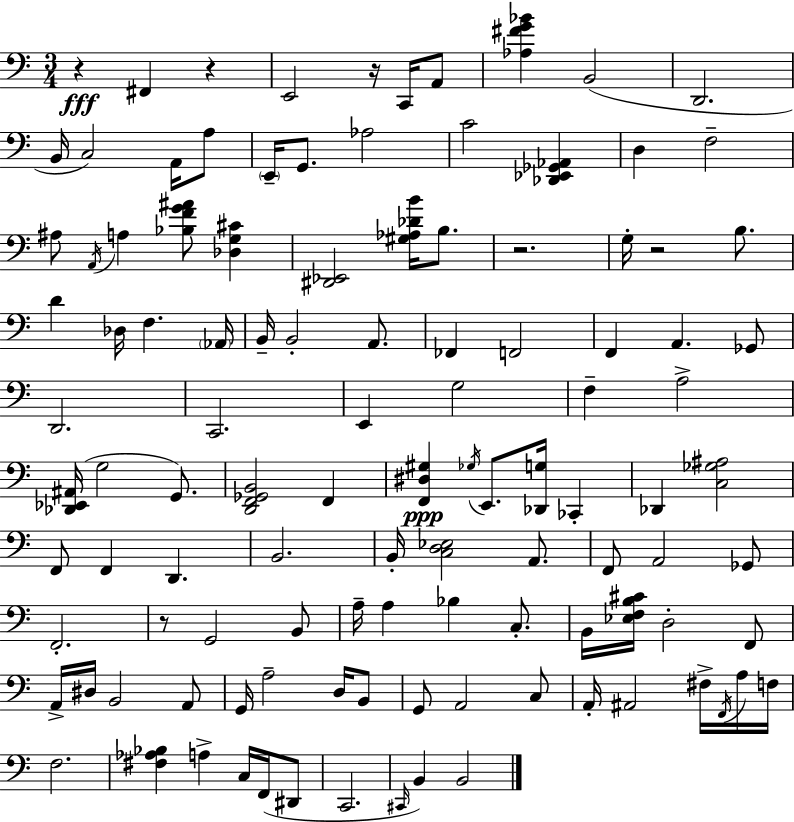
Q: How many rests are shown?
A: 6